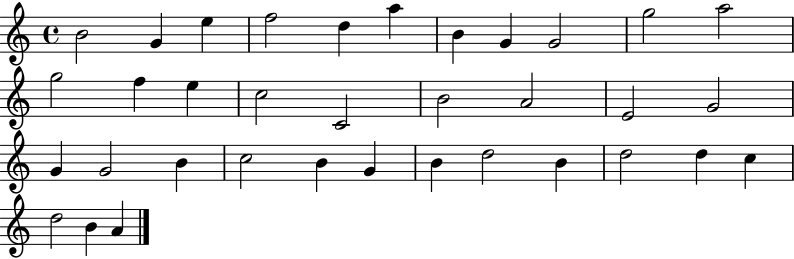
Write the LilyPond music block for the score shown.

{
  \clef treble
  \time 4/4
  \defaultTimeSignature
  \key c \major
  b'2 g'4 e''4 | f''2 d''4 a''4 | b'4 g'4 g'2 | g''2 a''2 | \break g''2 f''4 e''4 | c''2 c'2 | b'2 a'2 | e'2 g'2 | \break g'4 g'2 b'4 | c''2 b'4 g'4 | b'4 d''2 b'4 | d''2 d''4 c''4 | \break d''2 b'4 a'4 | \bar "|."
}